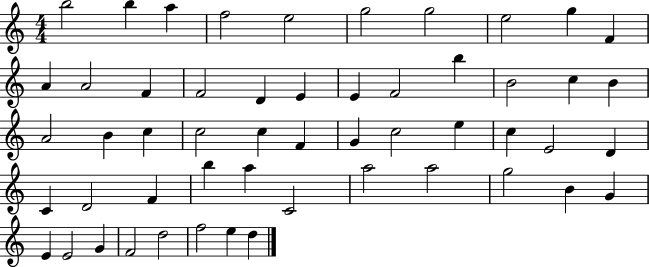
X:1
T:
M:4/4
L:1/8
K:C
b4 b2 a2 | f4 e4 | g4 g4 | e4 g2 F2 |
A2 A4 F2 | F4 D2 E2 | E2 F4 b2 | B4 c2 B2 |
A4 B2 c2 | c4 c2 F2 | G2 c4 e2 | c2 E4 D2 |
C2 D4 F2 | b2 a2 C4 | a4 a4 | g4 B2 G2 |
E2 E4 G2 | F4 d4 | f4 e2 d2 |]